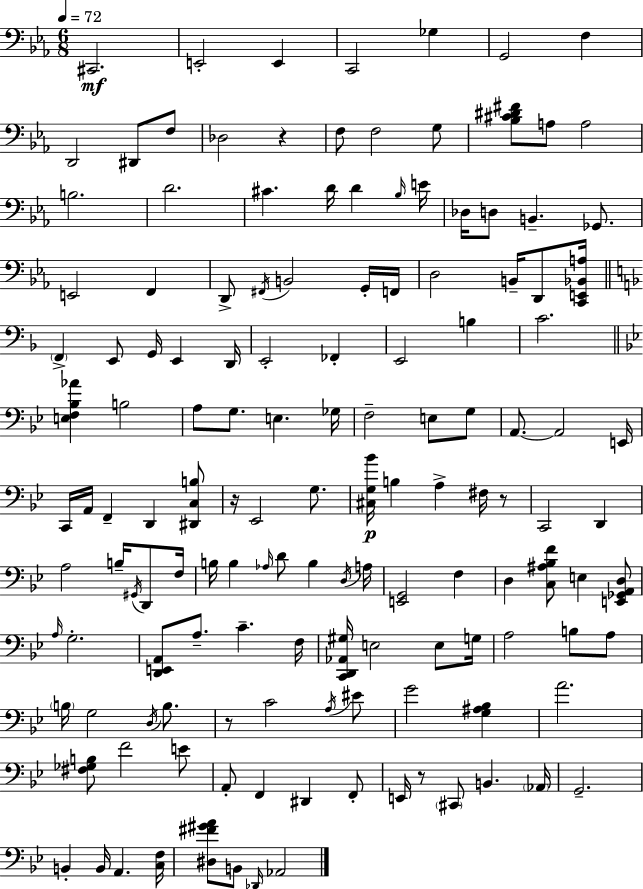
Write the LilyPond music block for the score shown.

{
  \clef bass
  \numericTimeSignature
  \time 6/8
  \key c \minor
  \tempo 4 = 72
  cis,2.\mf | e,2-. e,4 | c,2 ges4 | g,2 f4 | \break d,2 dis,8 f8 | des2 r4 | f8 f2 g8 | <bes cis' dis' fis'>8 a8 a2 | \break b2. | d'2. | cis'4. d'16 d'4 \grace { bes16 } e'16 | des16 d8 b,4.-- ges,8. | \break e,2 f,4 | d,8-> \acciaccatura { fis,16 } b,2 g,16-. f,16 | d2 b,16-- d,8 <c, e, bes, a>16 | \bar "||" \break \key f \major \parenthesize f,4-> e,8 g,16 e,4 d,16 | e,2-. fes,4-. | e,2 b4 | c'2. | \break \bar "||" \break \key bes \major <e f bes aes'>4 b2 | a8 g8. e4. ges16 | f2-- e8 g8 | a,8.~ a,2 e,16 | \break c,16 a,16 f,4-- d,4 <dis, c b>8 | r16 ees,2 g8. | <cis g bes'>16\p b4 a4-> fis16 r8 | c,2 d,4 | \break a2 b16-- \acciaccatura { gis,16 } d,8 f16 | b16 b4 \grace { aes16 } d'8 b4 \acciaccatura { d16 } a16 | <e, g,>2 f4 | d4 <c ais bes f'>8 e4 <e, ges, a, d>8 | \break \grace { a16 } g2.-. | <d, e, a,>8 a8.-- c'4.-- f16 | <c, d, aes, gis>16 e2 e8 g16 | a2 b8 a8 | \break \parenthesize b16 g2 \acciaccatura { d16 } b8. | r8 c'2 \acciaccatura { a16 } eis'8 | g'2 <g ais bes>4 | a'2. | \break <fis ges b>8 f'2 e'8 | a,8-. f,4 dis,4 f,8-. | e,16 r8 \parenthesize cis,8 b,4. \parenthesize aes,16 | g,2.-- | \break b,4-. b,16 a,4. <c f>16 | <dis fis' gis' a'>8 b,8 \grace { des,16 } aes,2 | \bar "|."
}